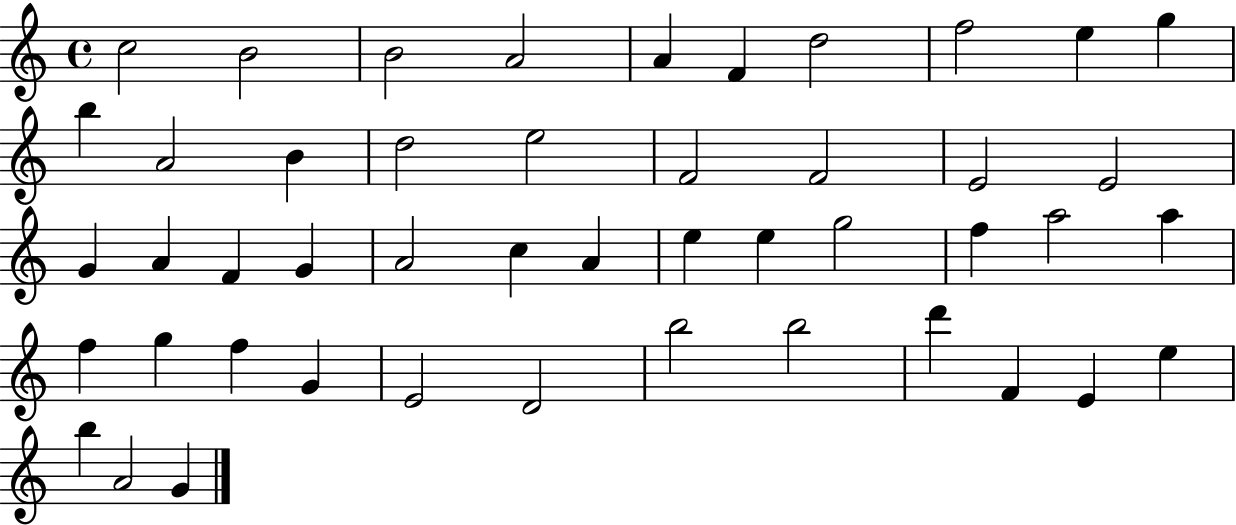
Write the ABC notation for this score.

X:1
T:
M:C
L:1/8
K:C
c4 B4 | B4 A4 | A2 F2 d4 | f4 e2 g2 |
b2 A4 B2 | d4 e4 | F4 F4 | E4 E4 |
G2 A2 F2 G2 | A4 c2 A2 | e2 e2 g4 | f2 a4 a2 |
f2 g2 f2 G2 | E4 D4 | b4 b4 | d'2 F2 E2 e2 |
b2 A4 G2 |]